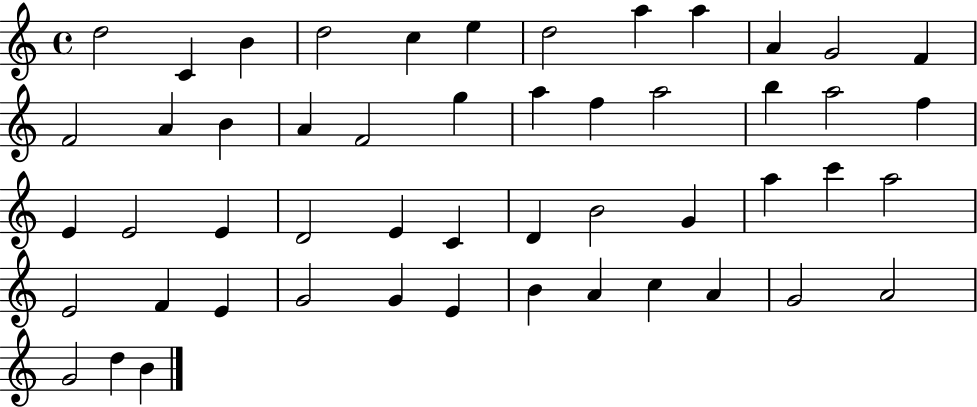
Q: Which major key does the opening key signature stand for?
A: C major